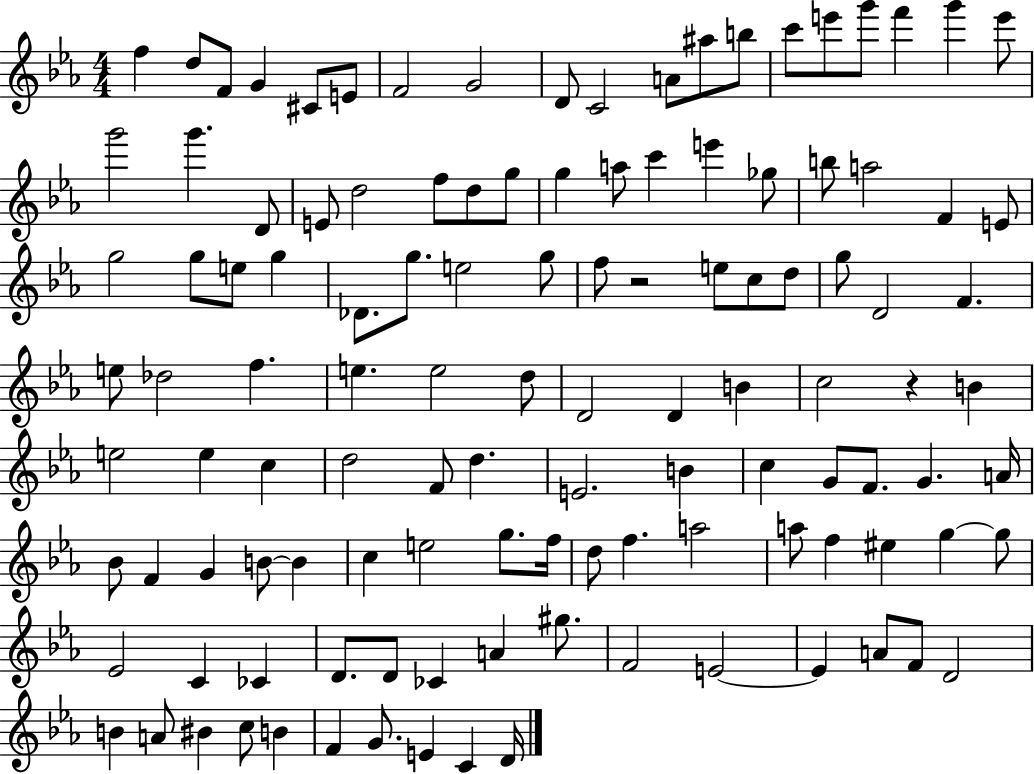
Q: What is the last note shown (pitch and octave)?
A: D4